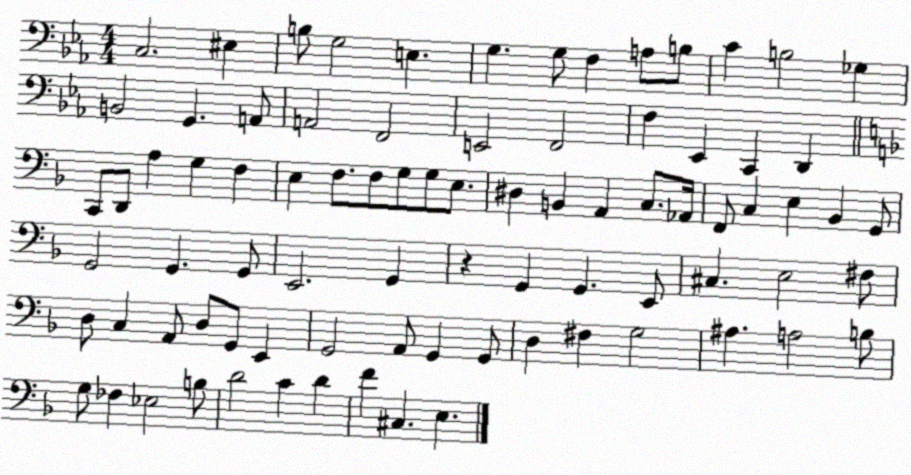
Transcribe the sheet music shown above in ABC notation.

X:1
T:
M:4/4
L:1/8
K:Eb clef=bass
C,6 ^E,2 | =B, G,4 =E,3 | G,3 G, F,2 =A, =B, | C2 =B,4 _G,2 |
=B,,4 G,,3 =A,, | =A,,4 F,,4 | =E,,4 F,,4 | F,2 E,,2 C,,2 D,,2 ||
K:Dm clef=bass
C,, D,, A,2 G,2 F,2 | E,2 F,3/2 F, G, G, E,3/2 | ^D,2 =B,,2 A,,2 C,3/2 _A,,/2 | F,, C,2 E,2 B,,2 G,, |
G,,4 G,,3 G,, | E,,6 G,,2 | z2 G,,2 G,,3 E,, | ^C,3 E,4 ^F, |
D, C,2 A,, D, G,, E,,2 | G,,4 A,, G,,2 G,, | D,2 ^F,2 G,4 | ^A,3 =A,4 =B, |
G, _F,2 _E,4 =B, | D4 C2 D2 | F2 ^C,3 E,3 |]